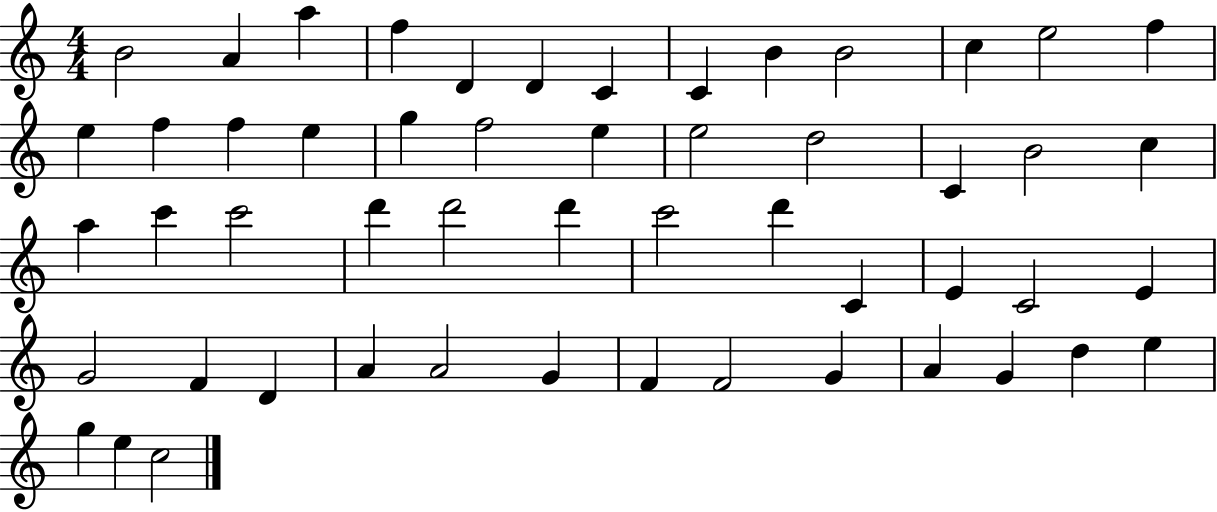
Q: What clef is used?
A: treble